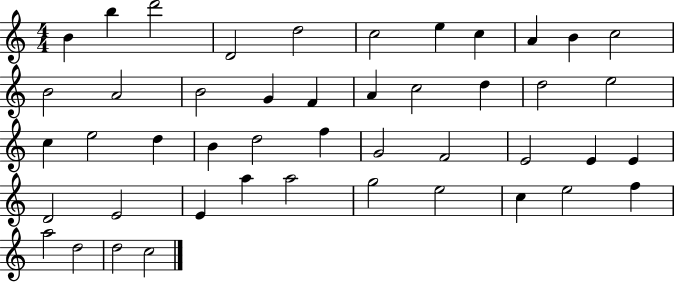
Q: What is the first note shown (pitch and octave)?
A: B4